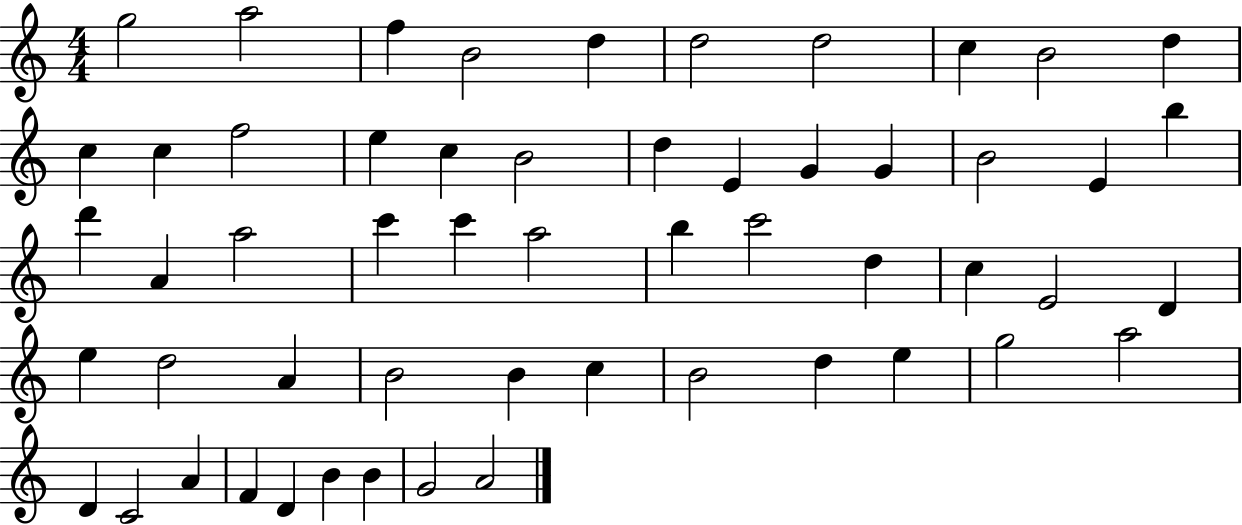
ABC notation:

X:1
T:
M:4/4
L:1/8
K:C
g4 a4 | f2 B4 d2 | d4 d4 | c2 B4 d2 |
c2 c2 f4 | e2 c2 B4 | d2 E2 G2 G2 | B4 E2 b2 |
d'2 A2 a4 | c'2 c'2 a4 | b2 c'4 d2 | c2 E4 D2 |
e2 d4 A2 | B4 B2 c2 | B4 d2 e2 | g4 a4 |
D2 C4 A2 | F2 D2 B2 B2 | G4 A4 |]